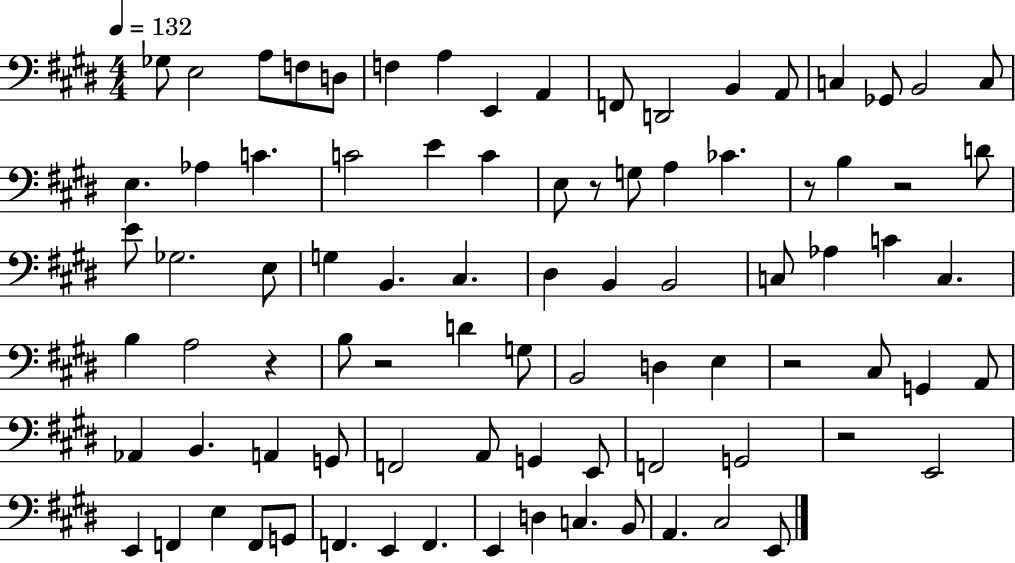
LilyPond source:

{
  \clef bass
  \numericTimeSignature
  \time 4/4
  \key e \major
  \tempo 4 = 132
  ges8 e2 a8 f8 d8 | f4 a4 e,4 a,4 | f,8 d,2 b,4 a,8 | c4 ges,8 b,2 c8 | \break e4. aes4 c'4. | c'2 e'4 c'4 | e8 r8 g8 a4 ces'4. | r8 b4 r2 d'8 | \break e'8 ges2. e8 | g4 b,4. cis4. | dis4 b,4 b,2 | c8 aes4 c'4 c4. | \break b4 a2 r4 | b8 r2 d'4 g8 | b,2 d4 e4 | r2 cis8 g,4 a,8 | \break aes,4 b,4. a,4 g,8 | f,2 a,8 g,4 e,8 | f,2 g,2 | r2 e,2 | \break e,4 f,4 e4 f,8 g,8 | f,4. e,4 f,4. | e,4 d4 c4. b,8 | a,4. cis2 e,8 | \break \bar "|."
}